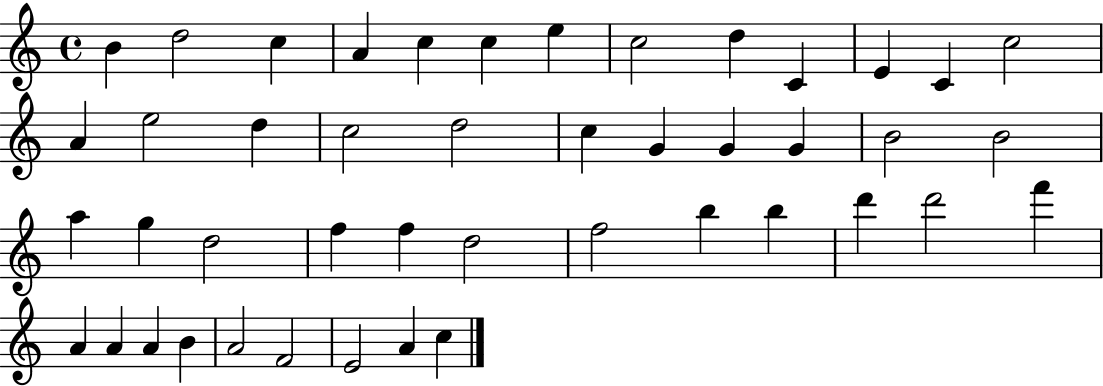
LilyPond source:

{
  \clef treble
  \time 4/4
  \defaultTimeSignature
  \key c \major
  b'4 d''2 c''4 | a'4 c''4 c''4 e''4 | c''2 d''4 c'4 | e'4 c'4 c''2 | \break a'4 e''2 d''4 | c''2 d''2 | c''4 g'4 g'4 g'4 | b'2 b'2 | \break a''4 g''4 d''2 | f''4 f''4 d''2 | f''2 b''4 b''4 | d'''4 d'''2 f'''4 | \break a'4 a'4 a'4 b'4 | a'2 f'2 | e'2 a'4 c''4 | \bar "|."
}